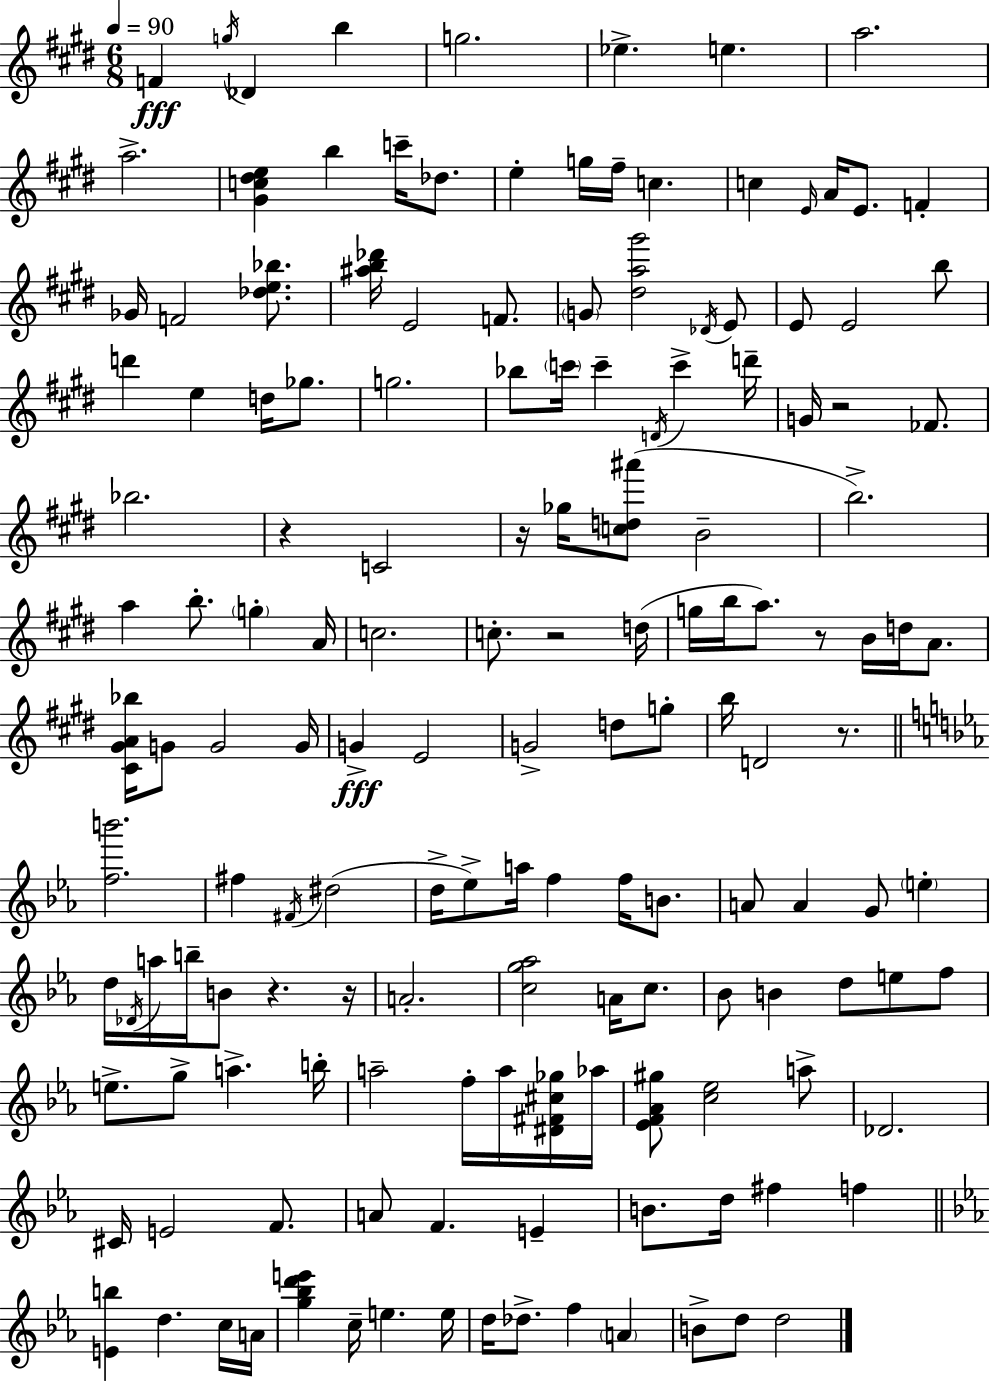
{
  \clef treble
  \numericTimeSignature
  \time 6/8
  \key e \major
  \tempo 4 = 90
  f'4\fff \acciaccatura { g''16 } des'4 b''4 | g''2. | ees''4.-> e''4. | a''2. | \break a''2.-> | <gis' c'' dis'' e''>4 b''4 c'''16-- des''8. | e''4-. g''16 fis''16-- c''4. | c''4 \grace { e'16 } a'16 e'8. f'4-. | \break ges'16 f'2 <des'' e'' bes''>8. | <ais'' b'' des'''>16 e'2 f'8. | \parenthesize g'8 <dis'' a'' gis'''>2 \acciaccatura { des'16 } e'8 | e'8 e'2 b''8 | \break d'''4 e''4 d''16 ges''8. | g''2. | bes''8 \parenthesize c'''16 c'''4-- \acciaccatura { d'16 } c'''4-> d'''16-- | g'16 r2 fes'8. | \break bes''2. | r4 c'2 | r16 ges''16 <c'' d'' ais'''>8( b'2-- | b''2.->) | \break a''4 b''8.-. \parenthesize g''4-. a'16 | c''2. | c''8.-. r2 d''16( | g''16 b''16 a''8.) r8 b'16 d''16 a'8. | \break <cis' gis' a' bes''>16 g'8 g'2 g'16 | g'4->\fff e'2 | g'2-> d''8 g''8-. | b''16 d'2 r8. | \break \bar "||" \break \key c \minor <f'' b'''>2. | fis''4 \acciaccatura { fis'16 } dis''2( | d''16-> ees''8->) a''16 f''4 f''16 b'8. | a'8 a'4 g'8 \parenthesize e''4-. | \break d''16 \acciaccatura { des'16 } a''16 b''16-- b'8 r4. r16 | a'2.-. | <c'' g'' aes''>2 a'16 c''8. | bes'8 b'4 d''8 e''8 f''8 | \break e''8.-> g''8-> a''4.-> b''16-. | a''2-- f''16-. a''16 <dis' fis' cis'' ges''>16 aes''16 | <ees' f' aes' gis''>8 <c'' ees''>2 a''8-> | des'2. | \break cis'16 e'2 f'8. | a'8 f'4. e'4-- | b'8. d''16 fis''4 f''4 | \bar "||" \break \key ees \major <e' b''>4 d''4. c''16 a'16 | <g'' bes'' d''' e'''>4 c''16-- e''4. e''16 | d''16 des''8.-> f''4 \parenthesize a'4 | b'8-> d''8 d''2 | \break \bar "|."
}